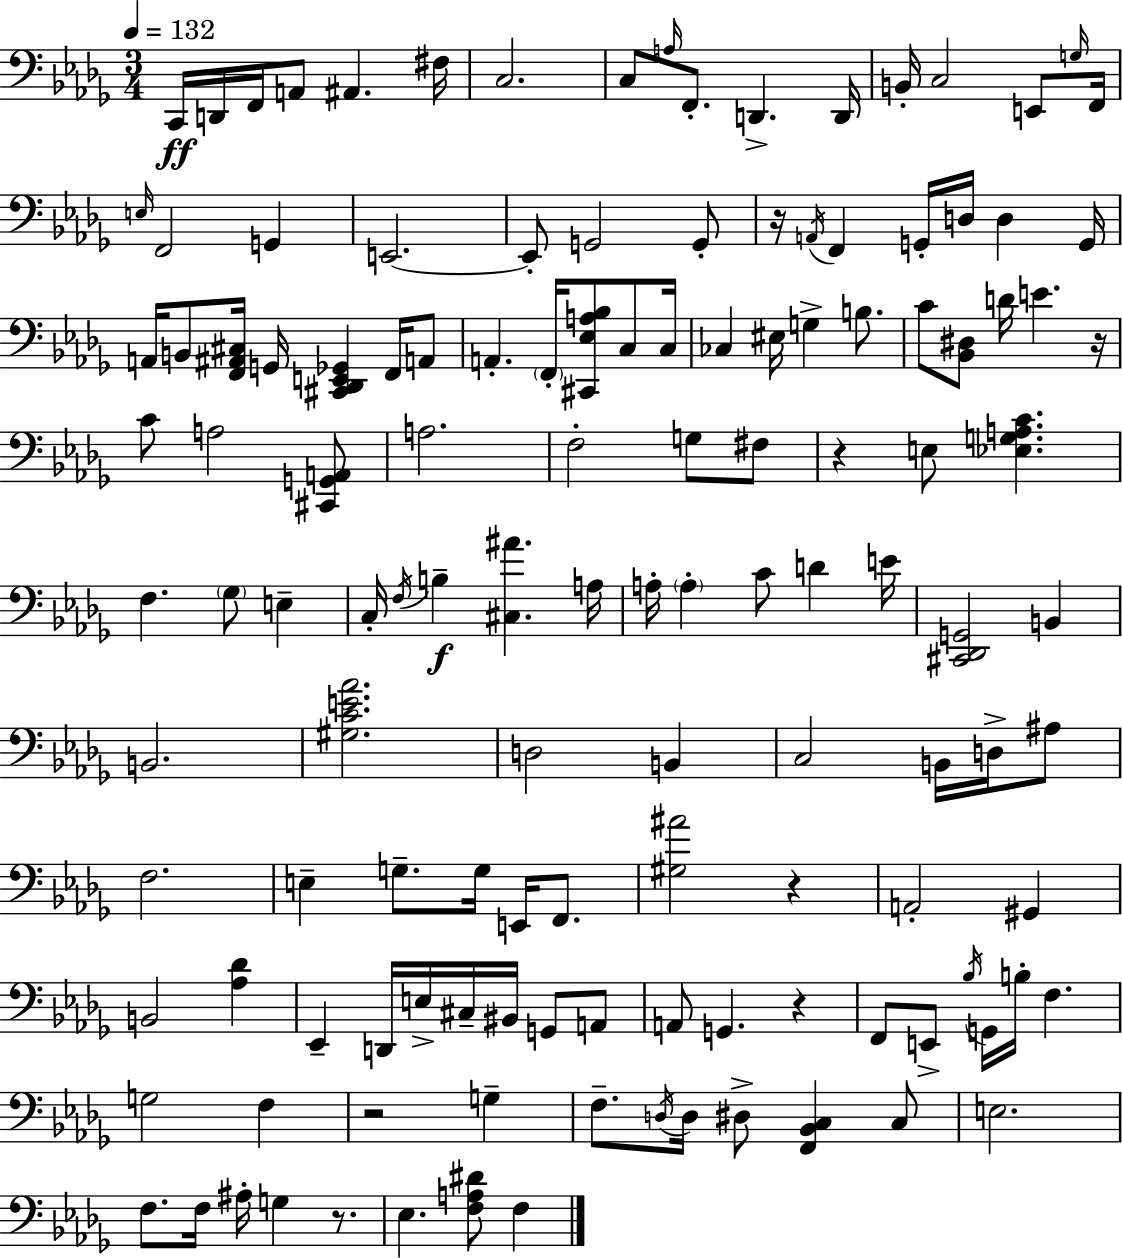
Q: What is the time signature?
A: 3/4